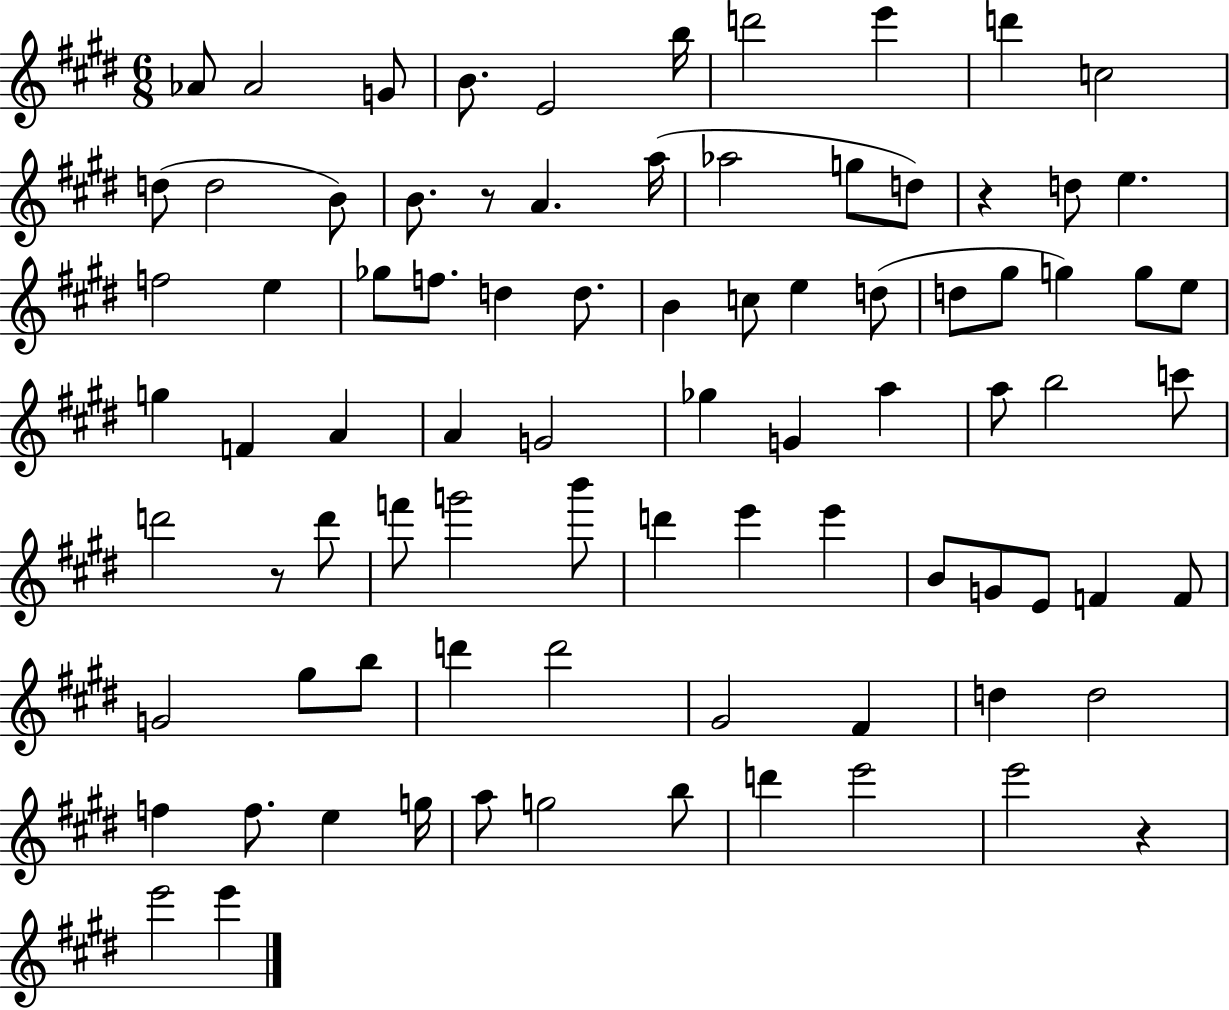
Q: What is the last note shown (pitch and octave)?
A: E6